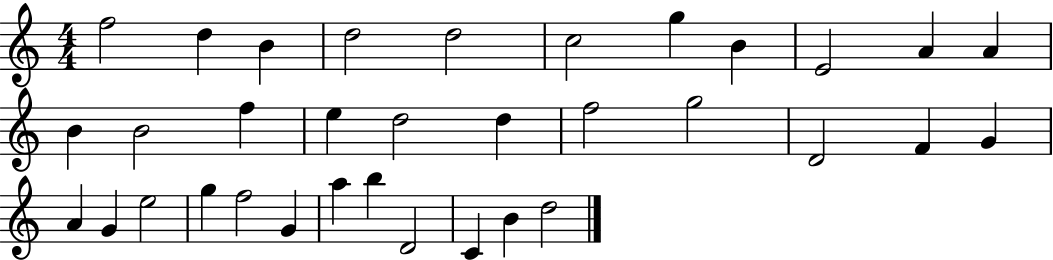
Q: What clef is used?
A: treble